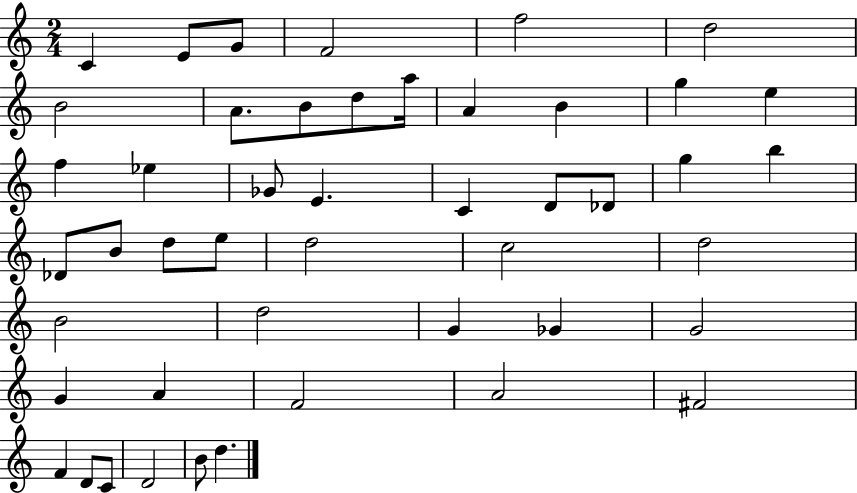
C4/q E4/e G4/e F4/h F5/h D5/h B4/h A4/e. B4/e D5/e A5/s A4/q B4/q G5/q E5/q F5/q Eb5/q Gb4/e E4/q. C4/q D4/e Db4/e G5/q B5/q Db4/e B4/e D5/e E5/e D5/h C5/h D5/h B4/h D5/h G4/q Gb4/q G4/h G4/q A4/q F4/h A4/h F#4/h F4/q D4/e C4/e D4/h B4/e D5/q.